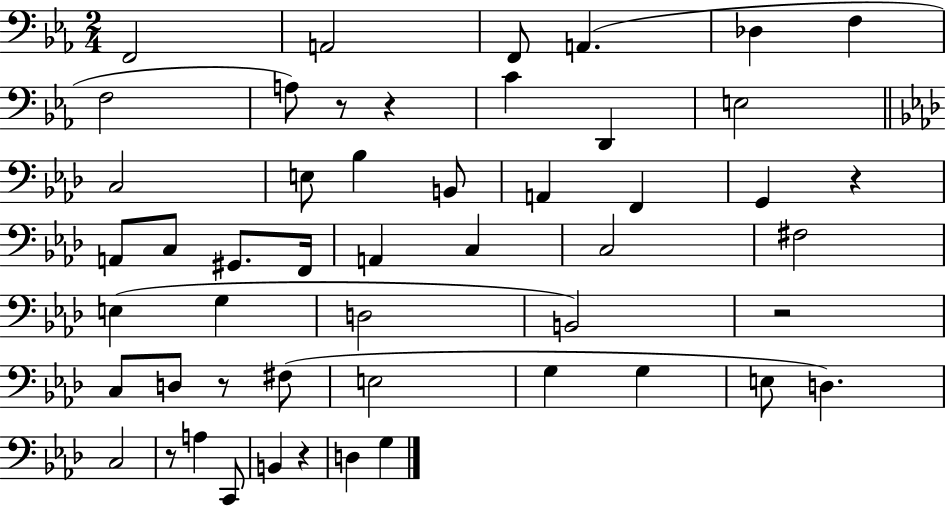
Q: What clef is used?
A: bass